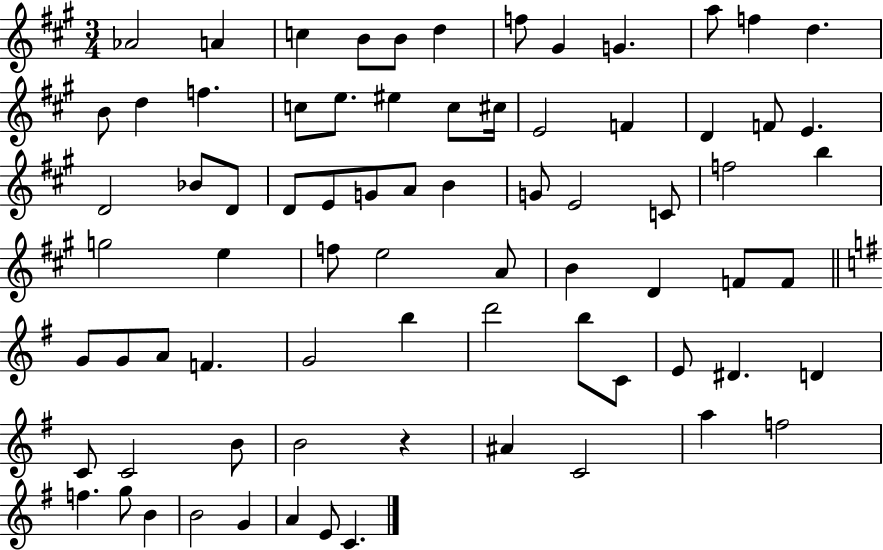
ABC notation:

X:1
T:
M:3/4
L:1/8
K:A
_A4 =A2 | =c2 B B d2 | =f G2 =G3 | a =f2 d3 |
B d2 =f3 | =c e3/2 ^e2 =c ^c/2 | E4 =F2 | D2 =F E3 |
D4 _B D | D E =G A B2 | =G E4 =C | =f4 b2 |
=g4 e2 | =f e4 A | B2 D2 =F =F ||
K:Em
G G A =F3 | G4 b2 | d'4 b C | E ^D3 =D2 |
C C4 B | B4 z2 | ^A2 C4 | a2 =f4 |
=f3 g B2 | B4 G2 | A2 E C3 |]